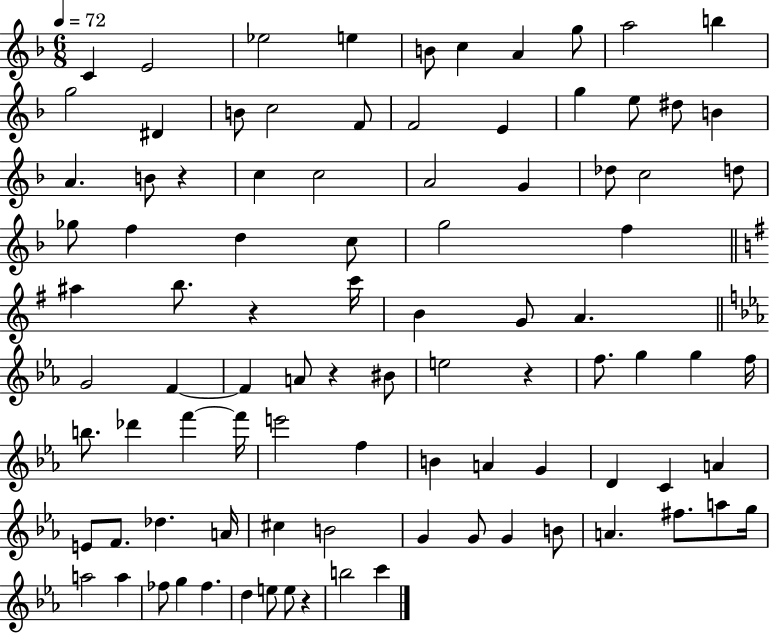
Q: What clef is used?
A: treble